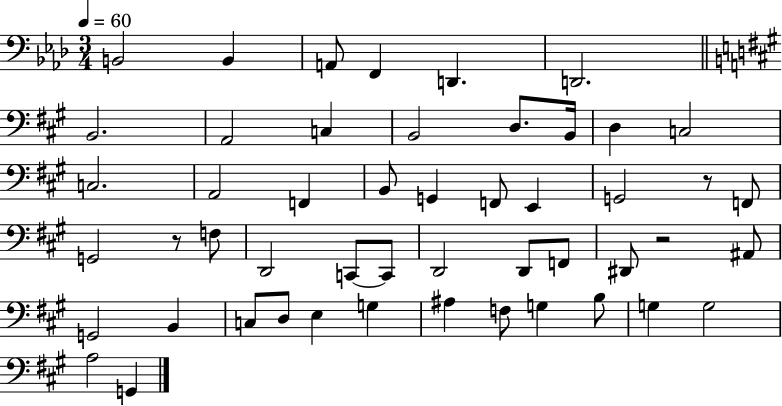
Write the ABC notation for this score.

X:1
T:
M:3/4
L:1/8
Q:1/4=60
K:Ab clef=bass
=B,,4 =B,,2 | =A,, F,,2 =D,,3 | =D,,6 ||
K:A clef=bass
B,,6 | A,,4 =C,2 | B,,4 D,3/2 B,,/2 | D,2 =C,4 |
=C,6 | A,,4 =F,,2 | B,, =G,,2 =F,, E,,2 | =G,,4 z =F,, |
=G,,4 z =F, | D,,4 =C,,- =C,, | D,,4 D,, =F,, | ^D,, z4 ^A,, |
=G,,4 B,,2 | =C, D, E,2 =G,2 | ^A,2 =F, =G,2 B, | =G,2 =G,4 |
A,4 =G,,2 |]